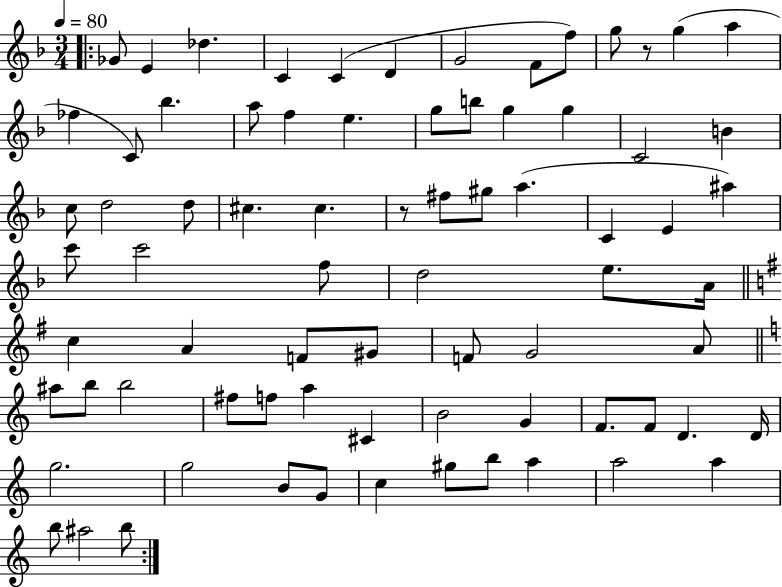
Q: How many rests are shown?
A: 2